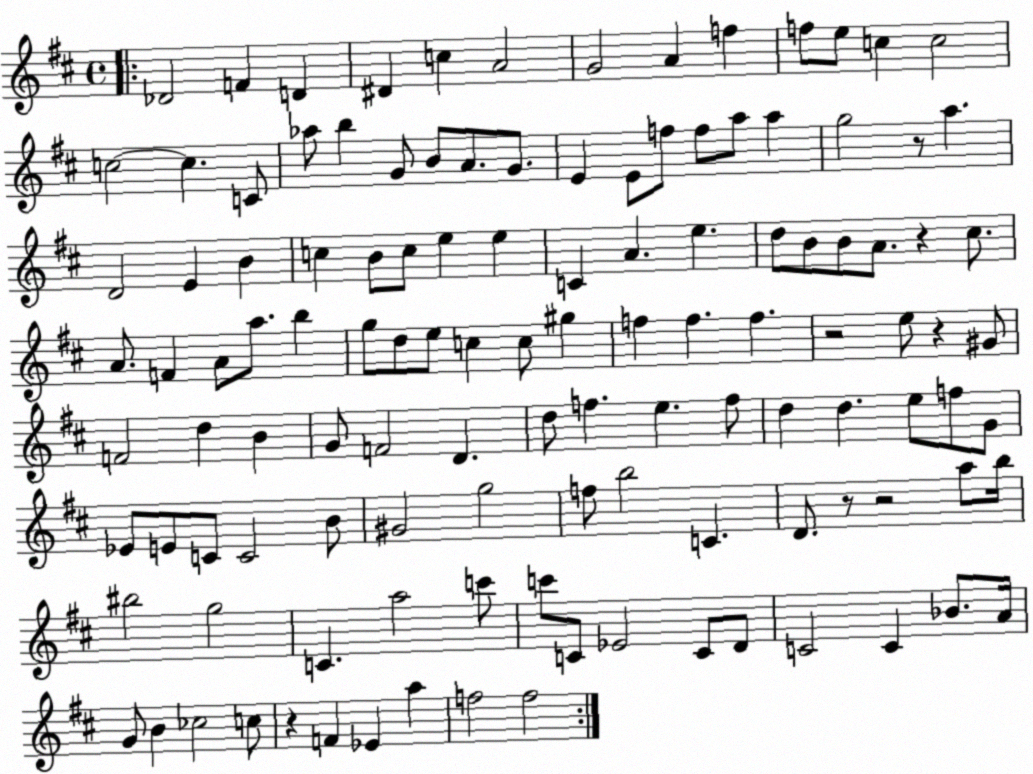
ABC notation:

X:1
T:
M:C
L:1/8
K:D
|: _D4 =F2 =D2 | ^D2 =c2 A4 | G4 A2 =f2 | =f e =c2 =c4 |
=c4- =c3 =C | _a b2 G B =A3/2 G3/2 | E2 E =f =f a a2 | g4 z a3 |
D4 E2 B2 | =c2 B =c e2 e2 | =C2 A3 e3 | d B B A3/2 z2 c3/2 |
A3/2 =F2 A a3/2 b2 | g d e =c2 =c ^g2 | =f2 =f3 =f3 | z4 e z2 ^G |
=F4 d2 B2 | G =F4 D3 | d =f3 e3 =f | d2 d3 e =f G |
_E =E =C =C4 B | ^G4 =g4 | =f b4 =C3 | D3/2 z z4 a b/2 |
^b4 g4 | =C3 a4 =c' | =c' =C _E4 =C D | =C4 =C2 _B3/2 A/2 |
G B2 _c4 =c | z2 =F2 _E2 a2 | =f4 =f4 :|